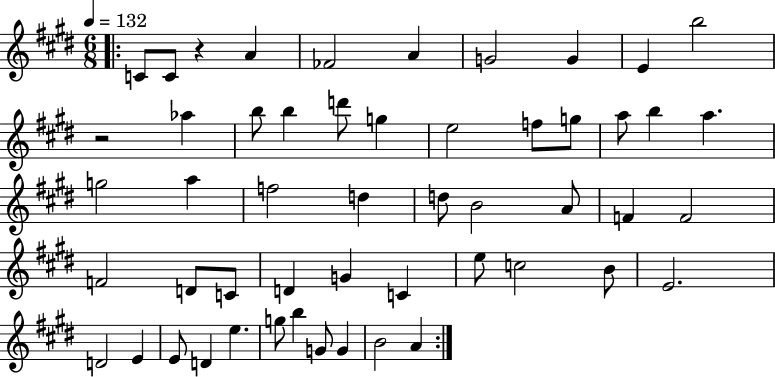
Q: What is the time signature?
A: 6/8